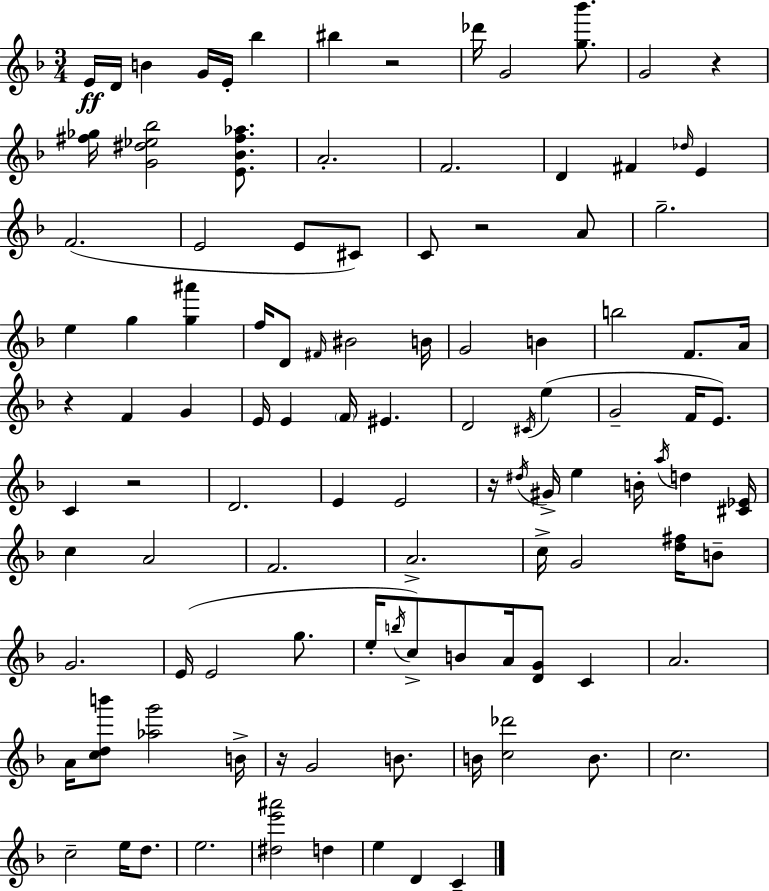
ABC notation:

X:1
T:
M:3/4
L:1/8
K:Dm
!ff!E/2 D/2 =B2 G/2 .E/2 _b2 | ^b2 z4 | _d'/2 G4 [gb']3/2 | G4 z2 |
[^f_g]/2 [=G^d_eb]4 [=EB^f_a]3/2 | .A6 | F6 | D2 ^F2 {_d/2} E2 |
(F6 | E4 E ^C) | C z4 A | !tenuto!g6 |
e2 g2 [g^a']2 | f/2 D {^F/2} ^B4 =B/2 | G4 =B2 | =b4 F3/2 A/2 |
z2 F2 G2 | E/2 E2 F/2 ^E3 | D4 {/^C/2} (e2 | !tenuto!G4 F/2 E3/2) |
C2 z4 | D6 | E2 E4 | z/2 {/^d/2} !accent!^G/2 e2 .=B/2 {/a/2} =d2 [^C_E]/2 |
c2 A4 | F6 | !accent!A6 | !accent!c/2 G4 [d^f]/2 !tenuto!=B |
G6 | (E/2 E4 g3/2 | .e/2 {/=b/2} !accent!c) =B A/2 [DG] C2 | A6 |
A/2 [cd=b'] [_ag']4 !accent!=B/2 | z/2 G4 =B3/2 | =B/2 [c_d']4 =B3/2 | c6 |
!tenuto!c4 e/2 d3/2 | e6 | [^de'^a']4 =d2 | e2 D2 !tenuto!C2 |]